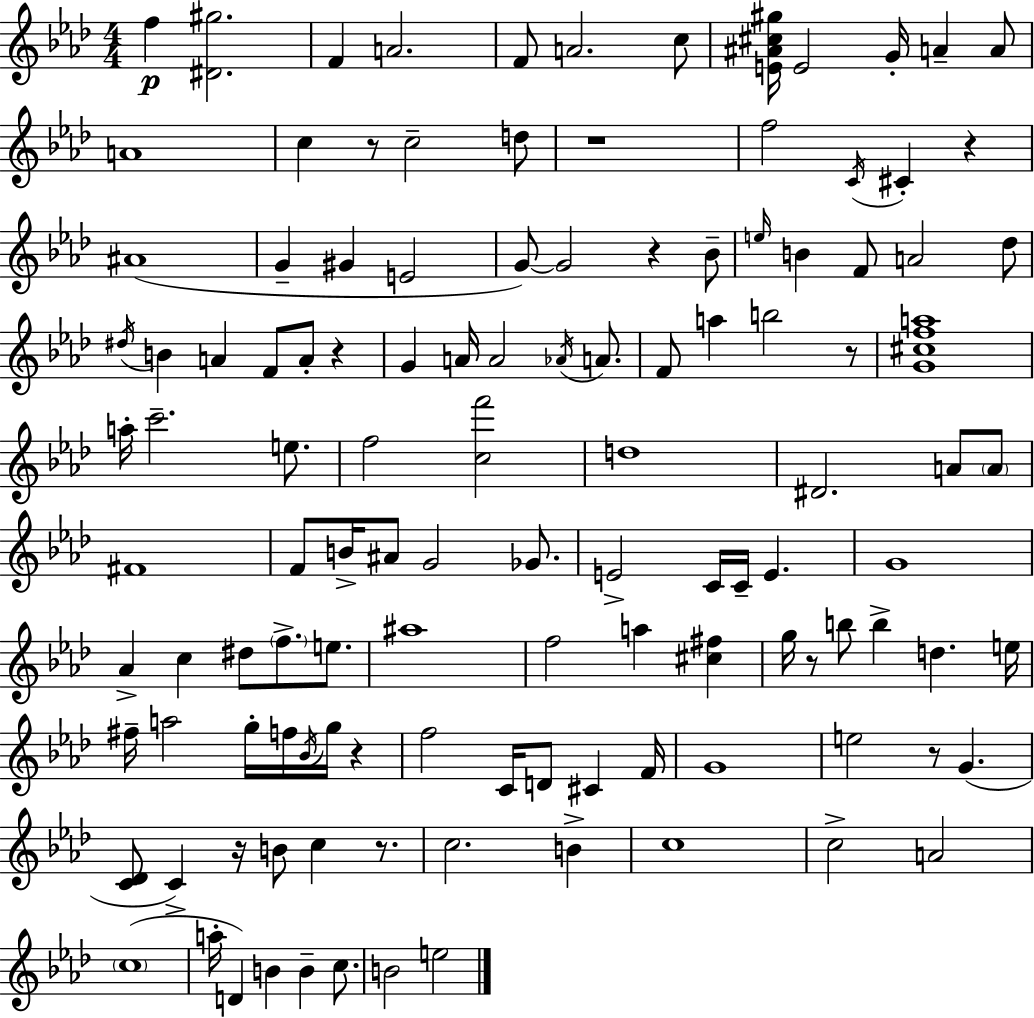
{
  \clef treble
  \numericTimeSignature
  \time 4/4
  \key aes \major
  f''4\p <dis' gis''>2. | f'4 a'2. | f'8 a'2. c''8 | <e' ais' cis'' gis''>16 e'2 g'16-. a'4-- a'8 | \break a'1 | c''4 r8 c''2-- d''8 | r1 | f''2 \acciaccatura { c'16 } cis'4-. r4 | \break ais'1( | g'4-- gis'4 e'2 | g'8~) g'2 r4 bes'8-- | \grace { e''16 } b'4 f'8 a'2 des''8 | \break \acciaccatura { dis''16 } b'4 a'4 f'8 a'8-. r4 | g'4 a'16 a'2 \acciaccatura { aes'16 } a'8. | f'8 a''4 b''2 r8 | <g' cis'' f'' a''>1 | \break a''16-. c'''2.-- e''8. | f''2 <c'' f'''>2 | d''1 | dis'2. a'8 \parenthesize a'8 | \break fis'1 | f'8 b'16-> ais'8 g'2 ges'8. | e'2-> c'16 c'16-- e'4. | g'1 | \break aes'4-> c''4 dis''8 \parenthesize f''8.-> e''8. | ais''1 | f''2 a''4 <cis'' fis''>4 | g''16 r8 b''8 b''4-> d''4. e''16 | \break fis''16-- a''2 g''16-. f''16 \acciaccatura { bes'16 } g''16 r4 | f''2 c'16 d'8 cis'4 f'16 | g'1 | e''2 r8 g'4.( | \break <c' des'>8 c'4->) r16 b'8 c''4 r8. | c''2. b'4-> | c''1 | c''2-> a'2 | \break \parenthesize c''1( | a''16-. d'4) b'4 b'4-- c''8. | b'2 e''2 | \bar "|."
}